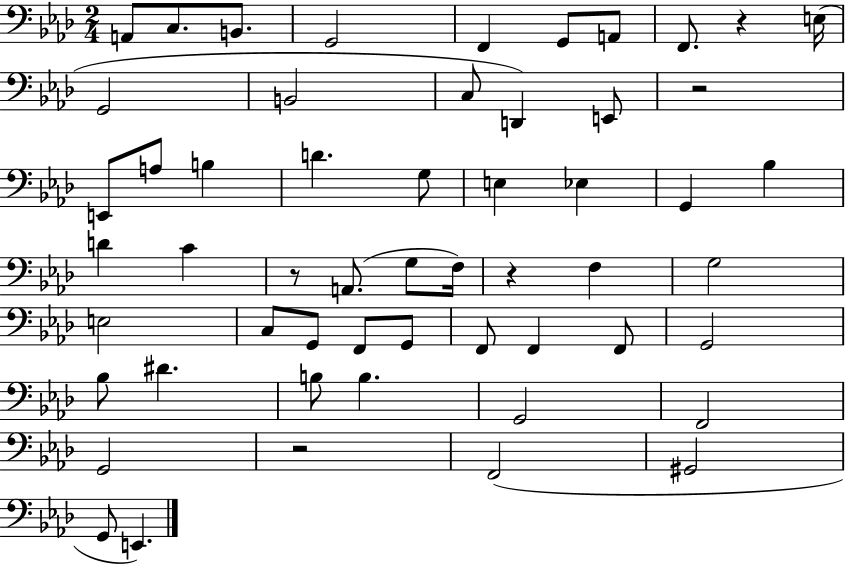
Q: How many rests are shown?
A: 5